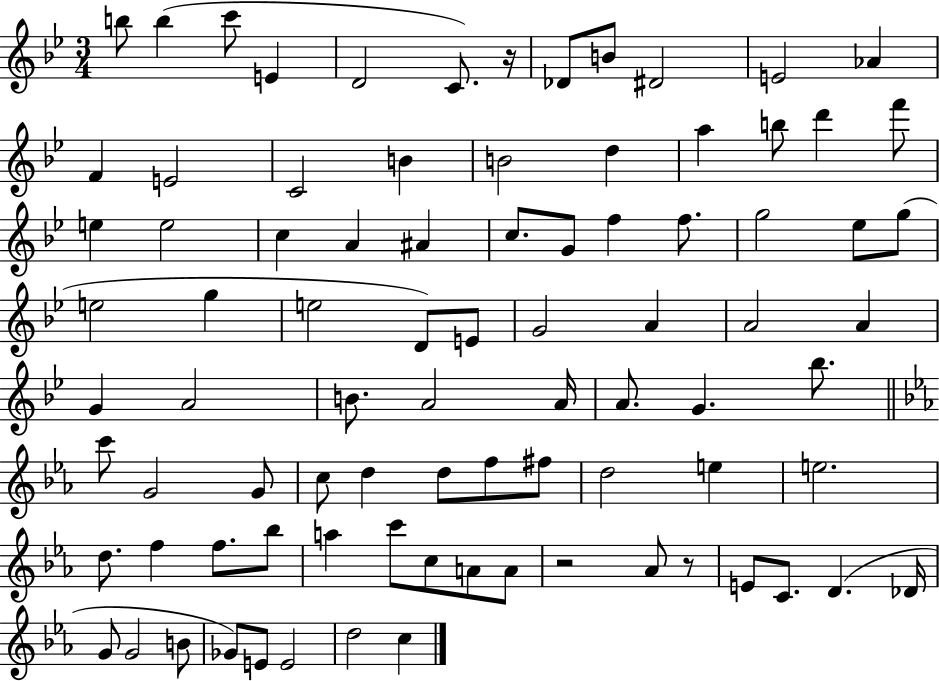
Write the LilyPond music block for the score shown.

{
  \clef treble
  \numericTimeSignature
  \time 3/4
  \key bes \major
  b''8 b''4( c'''8 e'4 | d'2 c'8.) r16 | des'8 b'8 dis'2 | e'2 aes'4 | \break f'4 e'2 | c'2 b'4 | b'2 d''4 | a''4 b''8 d'''4 f'''8 | \break e''4 e''2 | c''4 a'4 ais'4 | c''8. g'8 f''4 f''8. | g''2 ees''8 g''8( | \break e''2 g''4 | e''2 d'8) e'8 | g'2 a'4 | a'2 a'4 | \break g'4 a'2 | b'8. a'2 a'16 | a'8. g'4. bes''8. | \bar "||" \break \key c \minor c'''8 g'2 g'8 | c''8 d''4 d''8 f''8 fis''8 | d''2 e''4 | e''2. | \break d''8. f''4 f''8. bes''8 | a''4 c'''8 c''8 a'8 a'8 | r2 aes'8 r8 | e'8 c'8. d'4.( des'16 | \break g'8 g'2 b'8 | ges'8) e'8 e'2 | d''2 c''4 | \bar "|."
}